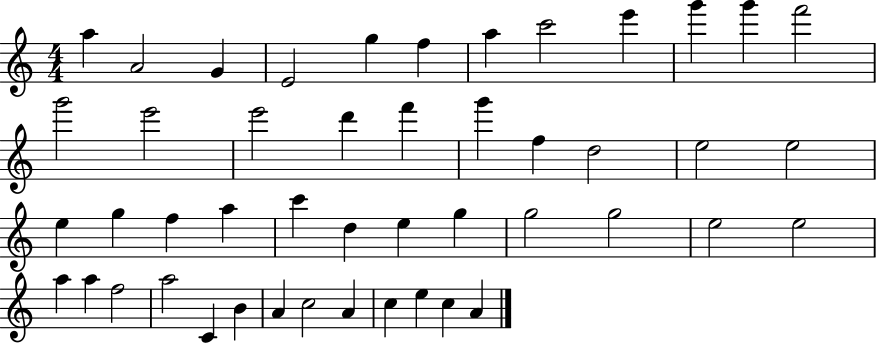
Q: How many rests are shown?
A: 0